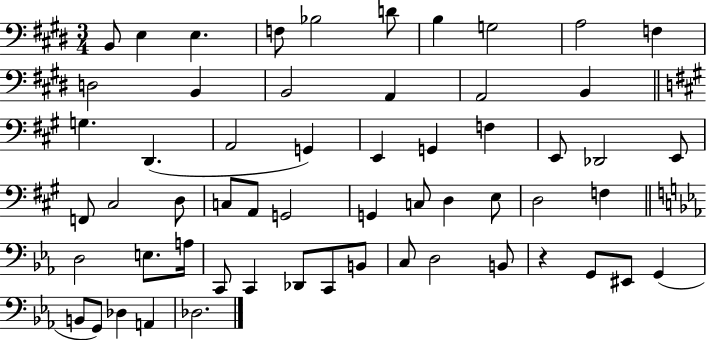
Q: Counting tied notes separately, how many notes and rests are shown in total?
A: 58